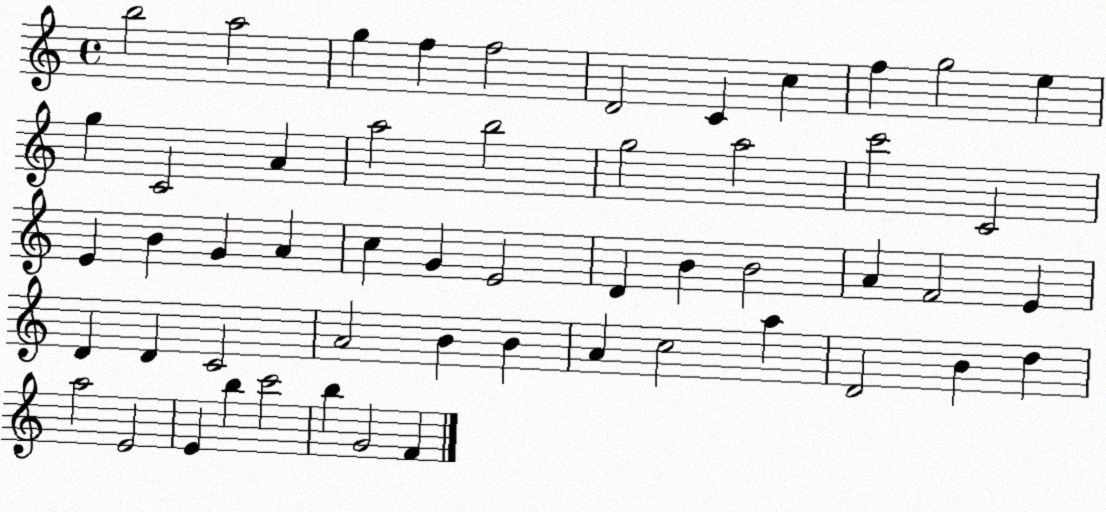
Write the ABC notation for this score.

X:1
T:
M:C
L:1/8
K:C
b4 a4 | g2 f2 f4 | D4 C2 c2 | f2 g4 e2 |
g2 C4 A2 | a4 b4 | g4 a4 | c'4 C4 |
E2 B2 G2 A2 | c2 G2 E4 | D2 B2 B4 | A2 F4 E2 |
D2 D2 C4 | A4 B2 B2 | A2 c4 a2 | D4 B2 d2 |
a4 E4 | E2 b2 c'4 | b2 G4 F2 |]